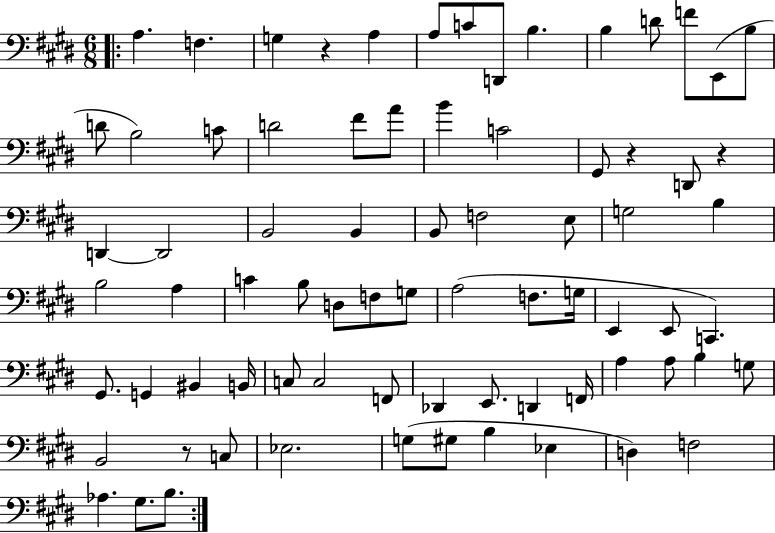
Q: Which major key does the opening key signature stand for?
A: E major